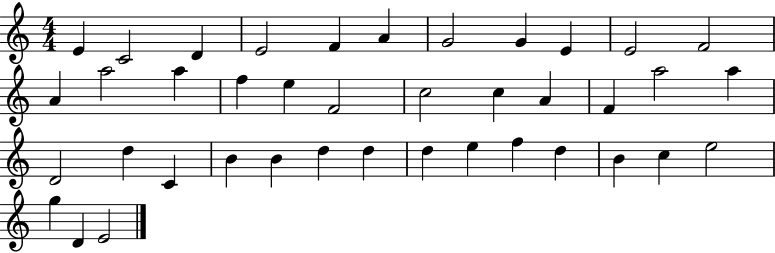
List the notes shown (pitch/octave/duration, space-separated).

E4/q C4/h D4/q E4/h F4/q A4/q G4/h G4/q E4/q E4/h F4/h A4/q A5/h A5/q F5/q E5/q F4/h C5/h C5/q A4/q F4/q A5/h A5/q D4/h D5/q C4/q B4/q B4/q D5/q D5/q D5/q E5/q F5/q D5/q B4/q C5/q E5/h G5/q D4/q E4/h